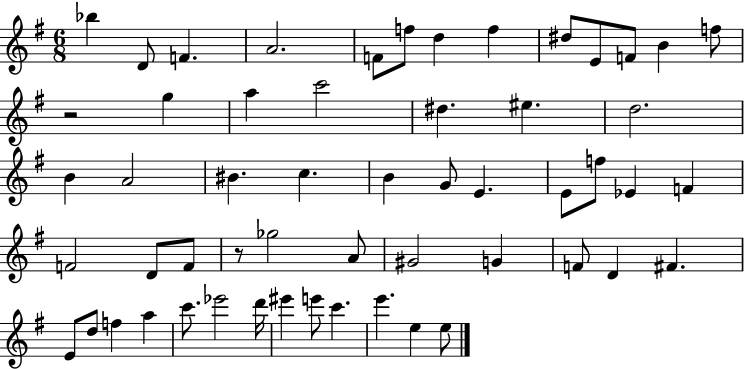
Bb5/q D4/e F4/q. A4/h. F4/e F5/e D5/q F5/q D#5/e E4/e F4/e B4/q F5/e R/h G5/q A5/q C6/h D#5/q. E#5/q. D5/h. B4/q A4/h B#4/q. C5/q. B4/q G4/e E4/q. E4/e F5/e Eb4/q F4/q F4/h D4/e F4/e R/e Gb5/h A4/e G#4/h G4/q F4/e D4/q F#4/q. E4/e D5/e F5/q A5/q C6/e. Eb6/h D6/s E#6/q E6/e C6/q. E6/q. E5/q E5/e